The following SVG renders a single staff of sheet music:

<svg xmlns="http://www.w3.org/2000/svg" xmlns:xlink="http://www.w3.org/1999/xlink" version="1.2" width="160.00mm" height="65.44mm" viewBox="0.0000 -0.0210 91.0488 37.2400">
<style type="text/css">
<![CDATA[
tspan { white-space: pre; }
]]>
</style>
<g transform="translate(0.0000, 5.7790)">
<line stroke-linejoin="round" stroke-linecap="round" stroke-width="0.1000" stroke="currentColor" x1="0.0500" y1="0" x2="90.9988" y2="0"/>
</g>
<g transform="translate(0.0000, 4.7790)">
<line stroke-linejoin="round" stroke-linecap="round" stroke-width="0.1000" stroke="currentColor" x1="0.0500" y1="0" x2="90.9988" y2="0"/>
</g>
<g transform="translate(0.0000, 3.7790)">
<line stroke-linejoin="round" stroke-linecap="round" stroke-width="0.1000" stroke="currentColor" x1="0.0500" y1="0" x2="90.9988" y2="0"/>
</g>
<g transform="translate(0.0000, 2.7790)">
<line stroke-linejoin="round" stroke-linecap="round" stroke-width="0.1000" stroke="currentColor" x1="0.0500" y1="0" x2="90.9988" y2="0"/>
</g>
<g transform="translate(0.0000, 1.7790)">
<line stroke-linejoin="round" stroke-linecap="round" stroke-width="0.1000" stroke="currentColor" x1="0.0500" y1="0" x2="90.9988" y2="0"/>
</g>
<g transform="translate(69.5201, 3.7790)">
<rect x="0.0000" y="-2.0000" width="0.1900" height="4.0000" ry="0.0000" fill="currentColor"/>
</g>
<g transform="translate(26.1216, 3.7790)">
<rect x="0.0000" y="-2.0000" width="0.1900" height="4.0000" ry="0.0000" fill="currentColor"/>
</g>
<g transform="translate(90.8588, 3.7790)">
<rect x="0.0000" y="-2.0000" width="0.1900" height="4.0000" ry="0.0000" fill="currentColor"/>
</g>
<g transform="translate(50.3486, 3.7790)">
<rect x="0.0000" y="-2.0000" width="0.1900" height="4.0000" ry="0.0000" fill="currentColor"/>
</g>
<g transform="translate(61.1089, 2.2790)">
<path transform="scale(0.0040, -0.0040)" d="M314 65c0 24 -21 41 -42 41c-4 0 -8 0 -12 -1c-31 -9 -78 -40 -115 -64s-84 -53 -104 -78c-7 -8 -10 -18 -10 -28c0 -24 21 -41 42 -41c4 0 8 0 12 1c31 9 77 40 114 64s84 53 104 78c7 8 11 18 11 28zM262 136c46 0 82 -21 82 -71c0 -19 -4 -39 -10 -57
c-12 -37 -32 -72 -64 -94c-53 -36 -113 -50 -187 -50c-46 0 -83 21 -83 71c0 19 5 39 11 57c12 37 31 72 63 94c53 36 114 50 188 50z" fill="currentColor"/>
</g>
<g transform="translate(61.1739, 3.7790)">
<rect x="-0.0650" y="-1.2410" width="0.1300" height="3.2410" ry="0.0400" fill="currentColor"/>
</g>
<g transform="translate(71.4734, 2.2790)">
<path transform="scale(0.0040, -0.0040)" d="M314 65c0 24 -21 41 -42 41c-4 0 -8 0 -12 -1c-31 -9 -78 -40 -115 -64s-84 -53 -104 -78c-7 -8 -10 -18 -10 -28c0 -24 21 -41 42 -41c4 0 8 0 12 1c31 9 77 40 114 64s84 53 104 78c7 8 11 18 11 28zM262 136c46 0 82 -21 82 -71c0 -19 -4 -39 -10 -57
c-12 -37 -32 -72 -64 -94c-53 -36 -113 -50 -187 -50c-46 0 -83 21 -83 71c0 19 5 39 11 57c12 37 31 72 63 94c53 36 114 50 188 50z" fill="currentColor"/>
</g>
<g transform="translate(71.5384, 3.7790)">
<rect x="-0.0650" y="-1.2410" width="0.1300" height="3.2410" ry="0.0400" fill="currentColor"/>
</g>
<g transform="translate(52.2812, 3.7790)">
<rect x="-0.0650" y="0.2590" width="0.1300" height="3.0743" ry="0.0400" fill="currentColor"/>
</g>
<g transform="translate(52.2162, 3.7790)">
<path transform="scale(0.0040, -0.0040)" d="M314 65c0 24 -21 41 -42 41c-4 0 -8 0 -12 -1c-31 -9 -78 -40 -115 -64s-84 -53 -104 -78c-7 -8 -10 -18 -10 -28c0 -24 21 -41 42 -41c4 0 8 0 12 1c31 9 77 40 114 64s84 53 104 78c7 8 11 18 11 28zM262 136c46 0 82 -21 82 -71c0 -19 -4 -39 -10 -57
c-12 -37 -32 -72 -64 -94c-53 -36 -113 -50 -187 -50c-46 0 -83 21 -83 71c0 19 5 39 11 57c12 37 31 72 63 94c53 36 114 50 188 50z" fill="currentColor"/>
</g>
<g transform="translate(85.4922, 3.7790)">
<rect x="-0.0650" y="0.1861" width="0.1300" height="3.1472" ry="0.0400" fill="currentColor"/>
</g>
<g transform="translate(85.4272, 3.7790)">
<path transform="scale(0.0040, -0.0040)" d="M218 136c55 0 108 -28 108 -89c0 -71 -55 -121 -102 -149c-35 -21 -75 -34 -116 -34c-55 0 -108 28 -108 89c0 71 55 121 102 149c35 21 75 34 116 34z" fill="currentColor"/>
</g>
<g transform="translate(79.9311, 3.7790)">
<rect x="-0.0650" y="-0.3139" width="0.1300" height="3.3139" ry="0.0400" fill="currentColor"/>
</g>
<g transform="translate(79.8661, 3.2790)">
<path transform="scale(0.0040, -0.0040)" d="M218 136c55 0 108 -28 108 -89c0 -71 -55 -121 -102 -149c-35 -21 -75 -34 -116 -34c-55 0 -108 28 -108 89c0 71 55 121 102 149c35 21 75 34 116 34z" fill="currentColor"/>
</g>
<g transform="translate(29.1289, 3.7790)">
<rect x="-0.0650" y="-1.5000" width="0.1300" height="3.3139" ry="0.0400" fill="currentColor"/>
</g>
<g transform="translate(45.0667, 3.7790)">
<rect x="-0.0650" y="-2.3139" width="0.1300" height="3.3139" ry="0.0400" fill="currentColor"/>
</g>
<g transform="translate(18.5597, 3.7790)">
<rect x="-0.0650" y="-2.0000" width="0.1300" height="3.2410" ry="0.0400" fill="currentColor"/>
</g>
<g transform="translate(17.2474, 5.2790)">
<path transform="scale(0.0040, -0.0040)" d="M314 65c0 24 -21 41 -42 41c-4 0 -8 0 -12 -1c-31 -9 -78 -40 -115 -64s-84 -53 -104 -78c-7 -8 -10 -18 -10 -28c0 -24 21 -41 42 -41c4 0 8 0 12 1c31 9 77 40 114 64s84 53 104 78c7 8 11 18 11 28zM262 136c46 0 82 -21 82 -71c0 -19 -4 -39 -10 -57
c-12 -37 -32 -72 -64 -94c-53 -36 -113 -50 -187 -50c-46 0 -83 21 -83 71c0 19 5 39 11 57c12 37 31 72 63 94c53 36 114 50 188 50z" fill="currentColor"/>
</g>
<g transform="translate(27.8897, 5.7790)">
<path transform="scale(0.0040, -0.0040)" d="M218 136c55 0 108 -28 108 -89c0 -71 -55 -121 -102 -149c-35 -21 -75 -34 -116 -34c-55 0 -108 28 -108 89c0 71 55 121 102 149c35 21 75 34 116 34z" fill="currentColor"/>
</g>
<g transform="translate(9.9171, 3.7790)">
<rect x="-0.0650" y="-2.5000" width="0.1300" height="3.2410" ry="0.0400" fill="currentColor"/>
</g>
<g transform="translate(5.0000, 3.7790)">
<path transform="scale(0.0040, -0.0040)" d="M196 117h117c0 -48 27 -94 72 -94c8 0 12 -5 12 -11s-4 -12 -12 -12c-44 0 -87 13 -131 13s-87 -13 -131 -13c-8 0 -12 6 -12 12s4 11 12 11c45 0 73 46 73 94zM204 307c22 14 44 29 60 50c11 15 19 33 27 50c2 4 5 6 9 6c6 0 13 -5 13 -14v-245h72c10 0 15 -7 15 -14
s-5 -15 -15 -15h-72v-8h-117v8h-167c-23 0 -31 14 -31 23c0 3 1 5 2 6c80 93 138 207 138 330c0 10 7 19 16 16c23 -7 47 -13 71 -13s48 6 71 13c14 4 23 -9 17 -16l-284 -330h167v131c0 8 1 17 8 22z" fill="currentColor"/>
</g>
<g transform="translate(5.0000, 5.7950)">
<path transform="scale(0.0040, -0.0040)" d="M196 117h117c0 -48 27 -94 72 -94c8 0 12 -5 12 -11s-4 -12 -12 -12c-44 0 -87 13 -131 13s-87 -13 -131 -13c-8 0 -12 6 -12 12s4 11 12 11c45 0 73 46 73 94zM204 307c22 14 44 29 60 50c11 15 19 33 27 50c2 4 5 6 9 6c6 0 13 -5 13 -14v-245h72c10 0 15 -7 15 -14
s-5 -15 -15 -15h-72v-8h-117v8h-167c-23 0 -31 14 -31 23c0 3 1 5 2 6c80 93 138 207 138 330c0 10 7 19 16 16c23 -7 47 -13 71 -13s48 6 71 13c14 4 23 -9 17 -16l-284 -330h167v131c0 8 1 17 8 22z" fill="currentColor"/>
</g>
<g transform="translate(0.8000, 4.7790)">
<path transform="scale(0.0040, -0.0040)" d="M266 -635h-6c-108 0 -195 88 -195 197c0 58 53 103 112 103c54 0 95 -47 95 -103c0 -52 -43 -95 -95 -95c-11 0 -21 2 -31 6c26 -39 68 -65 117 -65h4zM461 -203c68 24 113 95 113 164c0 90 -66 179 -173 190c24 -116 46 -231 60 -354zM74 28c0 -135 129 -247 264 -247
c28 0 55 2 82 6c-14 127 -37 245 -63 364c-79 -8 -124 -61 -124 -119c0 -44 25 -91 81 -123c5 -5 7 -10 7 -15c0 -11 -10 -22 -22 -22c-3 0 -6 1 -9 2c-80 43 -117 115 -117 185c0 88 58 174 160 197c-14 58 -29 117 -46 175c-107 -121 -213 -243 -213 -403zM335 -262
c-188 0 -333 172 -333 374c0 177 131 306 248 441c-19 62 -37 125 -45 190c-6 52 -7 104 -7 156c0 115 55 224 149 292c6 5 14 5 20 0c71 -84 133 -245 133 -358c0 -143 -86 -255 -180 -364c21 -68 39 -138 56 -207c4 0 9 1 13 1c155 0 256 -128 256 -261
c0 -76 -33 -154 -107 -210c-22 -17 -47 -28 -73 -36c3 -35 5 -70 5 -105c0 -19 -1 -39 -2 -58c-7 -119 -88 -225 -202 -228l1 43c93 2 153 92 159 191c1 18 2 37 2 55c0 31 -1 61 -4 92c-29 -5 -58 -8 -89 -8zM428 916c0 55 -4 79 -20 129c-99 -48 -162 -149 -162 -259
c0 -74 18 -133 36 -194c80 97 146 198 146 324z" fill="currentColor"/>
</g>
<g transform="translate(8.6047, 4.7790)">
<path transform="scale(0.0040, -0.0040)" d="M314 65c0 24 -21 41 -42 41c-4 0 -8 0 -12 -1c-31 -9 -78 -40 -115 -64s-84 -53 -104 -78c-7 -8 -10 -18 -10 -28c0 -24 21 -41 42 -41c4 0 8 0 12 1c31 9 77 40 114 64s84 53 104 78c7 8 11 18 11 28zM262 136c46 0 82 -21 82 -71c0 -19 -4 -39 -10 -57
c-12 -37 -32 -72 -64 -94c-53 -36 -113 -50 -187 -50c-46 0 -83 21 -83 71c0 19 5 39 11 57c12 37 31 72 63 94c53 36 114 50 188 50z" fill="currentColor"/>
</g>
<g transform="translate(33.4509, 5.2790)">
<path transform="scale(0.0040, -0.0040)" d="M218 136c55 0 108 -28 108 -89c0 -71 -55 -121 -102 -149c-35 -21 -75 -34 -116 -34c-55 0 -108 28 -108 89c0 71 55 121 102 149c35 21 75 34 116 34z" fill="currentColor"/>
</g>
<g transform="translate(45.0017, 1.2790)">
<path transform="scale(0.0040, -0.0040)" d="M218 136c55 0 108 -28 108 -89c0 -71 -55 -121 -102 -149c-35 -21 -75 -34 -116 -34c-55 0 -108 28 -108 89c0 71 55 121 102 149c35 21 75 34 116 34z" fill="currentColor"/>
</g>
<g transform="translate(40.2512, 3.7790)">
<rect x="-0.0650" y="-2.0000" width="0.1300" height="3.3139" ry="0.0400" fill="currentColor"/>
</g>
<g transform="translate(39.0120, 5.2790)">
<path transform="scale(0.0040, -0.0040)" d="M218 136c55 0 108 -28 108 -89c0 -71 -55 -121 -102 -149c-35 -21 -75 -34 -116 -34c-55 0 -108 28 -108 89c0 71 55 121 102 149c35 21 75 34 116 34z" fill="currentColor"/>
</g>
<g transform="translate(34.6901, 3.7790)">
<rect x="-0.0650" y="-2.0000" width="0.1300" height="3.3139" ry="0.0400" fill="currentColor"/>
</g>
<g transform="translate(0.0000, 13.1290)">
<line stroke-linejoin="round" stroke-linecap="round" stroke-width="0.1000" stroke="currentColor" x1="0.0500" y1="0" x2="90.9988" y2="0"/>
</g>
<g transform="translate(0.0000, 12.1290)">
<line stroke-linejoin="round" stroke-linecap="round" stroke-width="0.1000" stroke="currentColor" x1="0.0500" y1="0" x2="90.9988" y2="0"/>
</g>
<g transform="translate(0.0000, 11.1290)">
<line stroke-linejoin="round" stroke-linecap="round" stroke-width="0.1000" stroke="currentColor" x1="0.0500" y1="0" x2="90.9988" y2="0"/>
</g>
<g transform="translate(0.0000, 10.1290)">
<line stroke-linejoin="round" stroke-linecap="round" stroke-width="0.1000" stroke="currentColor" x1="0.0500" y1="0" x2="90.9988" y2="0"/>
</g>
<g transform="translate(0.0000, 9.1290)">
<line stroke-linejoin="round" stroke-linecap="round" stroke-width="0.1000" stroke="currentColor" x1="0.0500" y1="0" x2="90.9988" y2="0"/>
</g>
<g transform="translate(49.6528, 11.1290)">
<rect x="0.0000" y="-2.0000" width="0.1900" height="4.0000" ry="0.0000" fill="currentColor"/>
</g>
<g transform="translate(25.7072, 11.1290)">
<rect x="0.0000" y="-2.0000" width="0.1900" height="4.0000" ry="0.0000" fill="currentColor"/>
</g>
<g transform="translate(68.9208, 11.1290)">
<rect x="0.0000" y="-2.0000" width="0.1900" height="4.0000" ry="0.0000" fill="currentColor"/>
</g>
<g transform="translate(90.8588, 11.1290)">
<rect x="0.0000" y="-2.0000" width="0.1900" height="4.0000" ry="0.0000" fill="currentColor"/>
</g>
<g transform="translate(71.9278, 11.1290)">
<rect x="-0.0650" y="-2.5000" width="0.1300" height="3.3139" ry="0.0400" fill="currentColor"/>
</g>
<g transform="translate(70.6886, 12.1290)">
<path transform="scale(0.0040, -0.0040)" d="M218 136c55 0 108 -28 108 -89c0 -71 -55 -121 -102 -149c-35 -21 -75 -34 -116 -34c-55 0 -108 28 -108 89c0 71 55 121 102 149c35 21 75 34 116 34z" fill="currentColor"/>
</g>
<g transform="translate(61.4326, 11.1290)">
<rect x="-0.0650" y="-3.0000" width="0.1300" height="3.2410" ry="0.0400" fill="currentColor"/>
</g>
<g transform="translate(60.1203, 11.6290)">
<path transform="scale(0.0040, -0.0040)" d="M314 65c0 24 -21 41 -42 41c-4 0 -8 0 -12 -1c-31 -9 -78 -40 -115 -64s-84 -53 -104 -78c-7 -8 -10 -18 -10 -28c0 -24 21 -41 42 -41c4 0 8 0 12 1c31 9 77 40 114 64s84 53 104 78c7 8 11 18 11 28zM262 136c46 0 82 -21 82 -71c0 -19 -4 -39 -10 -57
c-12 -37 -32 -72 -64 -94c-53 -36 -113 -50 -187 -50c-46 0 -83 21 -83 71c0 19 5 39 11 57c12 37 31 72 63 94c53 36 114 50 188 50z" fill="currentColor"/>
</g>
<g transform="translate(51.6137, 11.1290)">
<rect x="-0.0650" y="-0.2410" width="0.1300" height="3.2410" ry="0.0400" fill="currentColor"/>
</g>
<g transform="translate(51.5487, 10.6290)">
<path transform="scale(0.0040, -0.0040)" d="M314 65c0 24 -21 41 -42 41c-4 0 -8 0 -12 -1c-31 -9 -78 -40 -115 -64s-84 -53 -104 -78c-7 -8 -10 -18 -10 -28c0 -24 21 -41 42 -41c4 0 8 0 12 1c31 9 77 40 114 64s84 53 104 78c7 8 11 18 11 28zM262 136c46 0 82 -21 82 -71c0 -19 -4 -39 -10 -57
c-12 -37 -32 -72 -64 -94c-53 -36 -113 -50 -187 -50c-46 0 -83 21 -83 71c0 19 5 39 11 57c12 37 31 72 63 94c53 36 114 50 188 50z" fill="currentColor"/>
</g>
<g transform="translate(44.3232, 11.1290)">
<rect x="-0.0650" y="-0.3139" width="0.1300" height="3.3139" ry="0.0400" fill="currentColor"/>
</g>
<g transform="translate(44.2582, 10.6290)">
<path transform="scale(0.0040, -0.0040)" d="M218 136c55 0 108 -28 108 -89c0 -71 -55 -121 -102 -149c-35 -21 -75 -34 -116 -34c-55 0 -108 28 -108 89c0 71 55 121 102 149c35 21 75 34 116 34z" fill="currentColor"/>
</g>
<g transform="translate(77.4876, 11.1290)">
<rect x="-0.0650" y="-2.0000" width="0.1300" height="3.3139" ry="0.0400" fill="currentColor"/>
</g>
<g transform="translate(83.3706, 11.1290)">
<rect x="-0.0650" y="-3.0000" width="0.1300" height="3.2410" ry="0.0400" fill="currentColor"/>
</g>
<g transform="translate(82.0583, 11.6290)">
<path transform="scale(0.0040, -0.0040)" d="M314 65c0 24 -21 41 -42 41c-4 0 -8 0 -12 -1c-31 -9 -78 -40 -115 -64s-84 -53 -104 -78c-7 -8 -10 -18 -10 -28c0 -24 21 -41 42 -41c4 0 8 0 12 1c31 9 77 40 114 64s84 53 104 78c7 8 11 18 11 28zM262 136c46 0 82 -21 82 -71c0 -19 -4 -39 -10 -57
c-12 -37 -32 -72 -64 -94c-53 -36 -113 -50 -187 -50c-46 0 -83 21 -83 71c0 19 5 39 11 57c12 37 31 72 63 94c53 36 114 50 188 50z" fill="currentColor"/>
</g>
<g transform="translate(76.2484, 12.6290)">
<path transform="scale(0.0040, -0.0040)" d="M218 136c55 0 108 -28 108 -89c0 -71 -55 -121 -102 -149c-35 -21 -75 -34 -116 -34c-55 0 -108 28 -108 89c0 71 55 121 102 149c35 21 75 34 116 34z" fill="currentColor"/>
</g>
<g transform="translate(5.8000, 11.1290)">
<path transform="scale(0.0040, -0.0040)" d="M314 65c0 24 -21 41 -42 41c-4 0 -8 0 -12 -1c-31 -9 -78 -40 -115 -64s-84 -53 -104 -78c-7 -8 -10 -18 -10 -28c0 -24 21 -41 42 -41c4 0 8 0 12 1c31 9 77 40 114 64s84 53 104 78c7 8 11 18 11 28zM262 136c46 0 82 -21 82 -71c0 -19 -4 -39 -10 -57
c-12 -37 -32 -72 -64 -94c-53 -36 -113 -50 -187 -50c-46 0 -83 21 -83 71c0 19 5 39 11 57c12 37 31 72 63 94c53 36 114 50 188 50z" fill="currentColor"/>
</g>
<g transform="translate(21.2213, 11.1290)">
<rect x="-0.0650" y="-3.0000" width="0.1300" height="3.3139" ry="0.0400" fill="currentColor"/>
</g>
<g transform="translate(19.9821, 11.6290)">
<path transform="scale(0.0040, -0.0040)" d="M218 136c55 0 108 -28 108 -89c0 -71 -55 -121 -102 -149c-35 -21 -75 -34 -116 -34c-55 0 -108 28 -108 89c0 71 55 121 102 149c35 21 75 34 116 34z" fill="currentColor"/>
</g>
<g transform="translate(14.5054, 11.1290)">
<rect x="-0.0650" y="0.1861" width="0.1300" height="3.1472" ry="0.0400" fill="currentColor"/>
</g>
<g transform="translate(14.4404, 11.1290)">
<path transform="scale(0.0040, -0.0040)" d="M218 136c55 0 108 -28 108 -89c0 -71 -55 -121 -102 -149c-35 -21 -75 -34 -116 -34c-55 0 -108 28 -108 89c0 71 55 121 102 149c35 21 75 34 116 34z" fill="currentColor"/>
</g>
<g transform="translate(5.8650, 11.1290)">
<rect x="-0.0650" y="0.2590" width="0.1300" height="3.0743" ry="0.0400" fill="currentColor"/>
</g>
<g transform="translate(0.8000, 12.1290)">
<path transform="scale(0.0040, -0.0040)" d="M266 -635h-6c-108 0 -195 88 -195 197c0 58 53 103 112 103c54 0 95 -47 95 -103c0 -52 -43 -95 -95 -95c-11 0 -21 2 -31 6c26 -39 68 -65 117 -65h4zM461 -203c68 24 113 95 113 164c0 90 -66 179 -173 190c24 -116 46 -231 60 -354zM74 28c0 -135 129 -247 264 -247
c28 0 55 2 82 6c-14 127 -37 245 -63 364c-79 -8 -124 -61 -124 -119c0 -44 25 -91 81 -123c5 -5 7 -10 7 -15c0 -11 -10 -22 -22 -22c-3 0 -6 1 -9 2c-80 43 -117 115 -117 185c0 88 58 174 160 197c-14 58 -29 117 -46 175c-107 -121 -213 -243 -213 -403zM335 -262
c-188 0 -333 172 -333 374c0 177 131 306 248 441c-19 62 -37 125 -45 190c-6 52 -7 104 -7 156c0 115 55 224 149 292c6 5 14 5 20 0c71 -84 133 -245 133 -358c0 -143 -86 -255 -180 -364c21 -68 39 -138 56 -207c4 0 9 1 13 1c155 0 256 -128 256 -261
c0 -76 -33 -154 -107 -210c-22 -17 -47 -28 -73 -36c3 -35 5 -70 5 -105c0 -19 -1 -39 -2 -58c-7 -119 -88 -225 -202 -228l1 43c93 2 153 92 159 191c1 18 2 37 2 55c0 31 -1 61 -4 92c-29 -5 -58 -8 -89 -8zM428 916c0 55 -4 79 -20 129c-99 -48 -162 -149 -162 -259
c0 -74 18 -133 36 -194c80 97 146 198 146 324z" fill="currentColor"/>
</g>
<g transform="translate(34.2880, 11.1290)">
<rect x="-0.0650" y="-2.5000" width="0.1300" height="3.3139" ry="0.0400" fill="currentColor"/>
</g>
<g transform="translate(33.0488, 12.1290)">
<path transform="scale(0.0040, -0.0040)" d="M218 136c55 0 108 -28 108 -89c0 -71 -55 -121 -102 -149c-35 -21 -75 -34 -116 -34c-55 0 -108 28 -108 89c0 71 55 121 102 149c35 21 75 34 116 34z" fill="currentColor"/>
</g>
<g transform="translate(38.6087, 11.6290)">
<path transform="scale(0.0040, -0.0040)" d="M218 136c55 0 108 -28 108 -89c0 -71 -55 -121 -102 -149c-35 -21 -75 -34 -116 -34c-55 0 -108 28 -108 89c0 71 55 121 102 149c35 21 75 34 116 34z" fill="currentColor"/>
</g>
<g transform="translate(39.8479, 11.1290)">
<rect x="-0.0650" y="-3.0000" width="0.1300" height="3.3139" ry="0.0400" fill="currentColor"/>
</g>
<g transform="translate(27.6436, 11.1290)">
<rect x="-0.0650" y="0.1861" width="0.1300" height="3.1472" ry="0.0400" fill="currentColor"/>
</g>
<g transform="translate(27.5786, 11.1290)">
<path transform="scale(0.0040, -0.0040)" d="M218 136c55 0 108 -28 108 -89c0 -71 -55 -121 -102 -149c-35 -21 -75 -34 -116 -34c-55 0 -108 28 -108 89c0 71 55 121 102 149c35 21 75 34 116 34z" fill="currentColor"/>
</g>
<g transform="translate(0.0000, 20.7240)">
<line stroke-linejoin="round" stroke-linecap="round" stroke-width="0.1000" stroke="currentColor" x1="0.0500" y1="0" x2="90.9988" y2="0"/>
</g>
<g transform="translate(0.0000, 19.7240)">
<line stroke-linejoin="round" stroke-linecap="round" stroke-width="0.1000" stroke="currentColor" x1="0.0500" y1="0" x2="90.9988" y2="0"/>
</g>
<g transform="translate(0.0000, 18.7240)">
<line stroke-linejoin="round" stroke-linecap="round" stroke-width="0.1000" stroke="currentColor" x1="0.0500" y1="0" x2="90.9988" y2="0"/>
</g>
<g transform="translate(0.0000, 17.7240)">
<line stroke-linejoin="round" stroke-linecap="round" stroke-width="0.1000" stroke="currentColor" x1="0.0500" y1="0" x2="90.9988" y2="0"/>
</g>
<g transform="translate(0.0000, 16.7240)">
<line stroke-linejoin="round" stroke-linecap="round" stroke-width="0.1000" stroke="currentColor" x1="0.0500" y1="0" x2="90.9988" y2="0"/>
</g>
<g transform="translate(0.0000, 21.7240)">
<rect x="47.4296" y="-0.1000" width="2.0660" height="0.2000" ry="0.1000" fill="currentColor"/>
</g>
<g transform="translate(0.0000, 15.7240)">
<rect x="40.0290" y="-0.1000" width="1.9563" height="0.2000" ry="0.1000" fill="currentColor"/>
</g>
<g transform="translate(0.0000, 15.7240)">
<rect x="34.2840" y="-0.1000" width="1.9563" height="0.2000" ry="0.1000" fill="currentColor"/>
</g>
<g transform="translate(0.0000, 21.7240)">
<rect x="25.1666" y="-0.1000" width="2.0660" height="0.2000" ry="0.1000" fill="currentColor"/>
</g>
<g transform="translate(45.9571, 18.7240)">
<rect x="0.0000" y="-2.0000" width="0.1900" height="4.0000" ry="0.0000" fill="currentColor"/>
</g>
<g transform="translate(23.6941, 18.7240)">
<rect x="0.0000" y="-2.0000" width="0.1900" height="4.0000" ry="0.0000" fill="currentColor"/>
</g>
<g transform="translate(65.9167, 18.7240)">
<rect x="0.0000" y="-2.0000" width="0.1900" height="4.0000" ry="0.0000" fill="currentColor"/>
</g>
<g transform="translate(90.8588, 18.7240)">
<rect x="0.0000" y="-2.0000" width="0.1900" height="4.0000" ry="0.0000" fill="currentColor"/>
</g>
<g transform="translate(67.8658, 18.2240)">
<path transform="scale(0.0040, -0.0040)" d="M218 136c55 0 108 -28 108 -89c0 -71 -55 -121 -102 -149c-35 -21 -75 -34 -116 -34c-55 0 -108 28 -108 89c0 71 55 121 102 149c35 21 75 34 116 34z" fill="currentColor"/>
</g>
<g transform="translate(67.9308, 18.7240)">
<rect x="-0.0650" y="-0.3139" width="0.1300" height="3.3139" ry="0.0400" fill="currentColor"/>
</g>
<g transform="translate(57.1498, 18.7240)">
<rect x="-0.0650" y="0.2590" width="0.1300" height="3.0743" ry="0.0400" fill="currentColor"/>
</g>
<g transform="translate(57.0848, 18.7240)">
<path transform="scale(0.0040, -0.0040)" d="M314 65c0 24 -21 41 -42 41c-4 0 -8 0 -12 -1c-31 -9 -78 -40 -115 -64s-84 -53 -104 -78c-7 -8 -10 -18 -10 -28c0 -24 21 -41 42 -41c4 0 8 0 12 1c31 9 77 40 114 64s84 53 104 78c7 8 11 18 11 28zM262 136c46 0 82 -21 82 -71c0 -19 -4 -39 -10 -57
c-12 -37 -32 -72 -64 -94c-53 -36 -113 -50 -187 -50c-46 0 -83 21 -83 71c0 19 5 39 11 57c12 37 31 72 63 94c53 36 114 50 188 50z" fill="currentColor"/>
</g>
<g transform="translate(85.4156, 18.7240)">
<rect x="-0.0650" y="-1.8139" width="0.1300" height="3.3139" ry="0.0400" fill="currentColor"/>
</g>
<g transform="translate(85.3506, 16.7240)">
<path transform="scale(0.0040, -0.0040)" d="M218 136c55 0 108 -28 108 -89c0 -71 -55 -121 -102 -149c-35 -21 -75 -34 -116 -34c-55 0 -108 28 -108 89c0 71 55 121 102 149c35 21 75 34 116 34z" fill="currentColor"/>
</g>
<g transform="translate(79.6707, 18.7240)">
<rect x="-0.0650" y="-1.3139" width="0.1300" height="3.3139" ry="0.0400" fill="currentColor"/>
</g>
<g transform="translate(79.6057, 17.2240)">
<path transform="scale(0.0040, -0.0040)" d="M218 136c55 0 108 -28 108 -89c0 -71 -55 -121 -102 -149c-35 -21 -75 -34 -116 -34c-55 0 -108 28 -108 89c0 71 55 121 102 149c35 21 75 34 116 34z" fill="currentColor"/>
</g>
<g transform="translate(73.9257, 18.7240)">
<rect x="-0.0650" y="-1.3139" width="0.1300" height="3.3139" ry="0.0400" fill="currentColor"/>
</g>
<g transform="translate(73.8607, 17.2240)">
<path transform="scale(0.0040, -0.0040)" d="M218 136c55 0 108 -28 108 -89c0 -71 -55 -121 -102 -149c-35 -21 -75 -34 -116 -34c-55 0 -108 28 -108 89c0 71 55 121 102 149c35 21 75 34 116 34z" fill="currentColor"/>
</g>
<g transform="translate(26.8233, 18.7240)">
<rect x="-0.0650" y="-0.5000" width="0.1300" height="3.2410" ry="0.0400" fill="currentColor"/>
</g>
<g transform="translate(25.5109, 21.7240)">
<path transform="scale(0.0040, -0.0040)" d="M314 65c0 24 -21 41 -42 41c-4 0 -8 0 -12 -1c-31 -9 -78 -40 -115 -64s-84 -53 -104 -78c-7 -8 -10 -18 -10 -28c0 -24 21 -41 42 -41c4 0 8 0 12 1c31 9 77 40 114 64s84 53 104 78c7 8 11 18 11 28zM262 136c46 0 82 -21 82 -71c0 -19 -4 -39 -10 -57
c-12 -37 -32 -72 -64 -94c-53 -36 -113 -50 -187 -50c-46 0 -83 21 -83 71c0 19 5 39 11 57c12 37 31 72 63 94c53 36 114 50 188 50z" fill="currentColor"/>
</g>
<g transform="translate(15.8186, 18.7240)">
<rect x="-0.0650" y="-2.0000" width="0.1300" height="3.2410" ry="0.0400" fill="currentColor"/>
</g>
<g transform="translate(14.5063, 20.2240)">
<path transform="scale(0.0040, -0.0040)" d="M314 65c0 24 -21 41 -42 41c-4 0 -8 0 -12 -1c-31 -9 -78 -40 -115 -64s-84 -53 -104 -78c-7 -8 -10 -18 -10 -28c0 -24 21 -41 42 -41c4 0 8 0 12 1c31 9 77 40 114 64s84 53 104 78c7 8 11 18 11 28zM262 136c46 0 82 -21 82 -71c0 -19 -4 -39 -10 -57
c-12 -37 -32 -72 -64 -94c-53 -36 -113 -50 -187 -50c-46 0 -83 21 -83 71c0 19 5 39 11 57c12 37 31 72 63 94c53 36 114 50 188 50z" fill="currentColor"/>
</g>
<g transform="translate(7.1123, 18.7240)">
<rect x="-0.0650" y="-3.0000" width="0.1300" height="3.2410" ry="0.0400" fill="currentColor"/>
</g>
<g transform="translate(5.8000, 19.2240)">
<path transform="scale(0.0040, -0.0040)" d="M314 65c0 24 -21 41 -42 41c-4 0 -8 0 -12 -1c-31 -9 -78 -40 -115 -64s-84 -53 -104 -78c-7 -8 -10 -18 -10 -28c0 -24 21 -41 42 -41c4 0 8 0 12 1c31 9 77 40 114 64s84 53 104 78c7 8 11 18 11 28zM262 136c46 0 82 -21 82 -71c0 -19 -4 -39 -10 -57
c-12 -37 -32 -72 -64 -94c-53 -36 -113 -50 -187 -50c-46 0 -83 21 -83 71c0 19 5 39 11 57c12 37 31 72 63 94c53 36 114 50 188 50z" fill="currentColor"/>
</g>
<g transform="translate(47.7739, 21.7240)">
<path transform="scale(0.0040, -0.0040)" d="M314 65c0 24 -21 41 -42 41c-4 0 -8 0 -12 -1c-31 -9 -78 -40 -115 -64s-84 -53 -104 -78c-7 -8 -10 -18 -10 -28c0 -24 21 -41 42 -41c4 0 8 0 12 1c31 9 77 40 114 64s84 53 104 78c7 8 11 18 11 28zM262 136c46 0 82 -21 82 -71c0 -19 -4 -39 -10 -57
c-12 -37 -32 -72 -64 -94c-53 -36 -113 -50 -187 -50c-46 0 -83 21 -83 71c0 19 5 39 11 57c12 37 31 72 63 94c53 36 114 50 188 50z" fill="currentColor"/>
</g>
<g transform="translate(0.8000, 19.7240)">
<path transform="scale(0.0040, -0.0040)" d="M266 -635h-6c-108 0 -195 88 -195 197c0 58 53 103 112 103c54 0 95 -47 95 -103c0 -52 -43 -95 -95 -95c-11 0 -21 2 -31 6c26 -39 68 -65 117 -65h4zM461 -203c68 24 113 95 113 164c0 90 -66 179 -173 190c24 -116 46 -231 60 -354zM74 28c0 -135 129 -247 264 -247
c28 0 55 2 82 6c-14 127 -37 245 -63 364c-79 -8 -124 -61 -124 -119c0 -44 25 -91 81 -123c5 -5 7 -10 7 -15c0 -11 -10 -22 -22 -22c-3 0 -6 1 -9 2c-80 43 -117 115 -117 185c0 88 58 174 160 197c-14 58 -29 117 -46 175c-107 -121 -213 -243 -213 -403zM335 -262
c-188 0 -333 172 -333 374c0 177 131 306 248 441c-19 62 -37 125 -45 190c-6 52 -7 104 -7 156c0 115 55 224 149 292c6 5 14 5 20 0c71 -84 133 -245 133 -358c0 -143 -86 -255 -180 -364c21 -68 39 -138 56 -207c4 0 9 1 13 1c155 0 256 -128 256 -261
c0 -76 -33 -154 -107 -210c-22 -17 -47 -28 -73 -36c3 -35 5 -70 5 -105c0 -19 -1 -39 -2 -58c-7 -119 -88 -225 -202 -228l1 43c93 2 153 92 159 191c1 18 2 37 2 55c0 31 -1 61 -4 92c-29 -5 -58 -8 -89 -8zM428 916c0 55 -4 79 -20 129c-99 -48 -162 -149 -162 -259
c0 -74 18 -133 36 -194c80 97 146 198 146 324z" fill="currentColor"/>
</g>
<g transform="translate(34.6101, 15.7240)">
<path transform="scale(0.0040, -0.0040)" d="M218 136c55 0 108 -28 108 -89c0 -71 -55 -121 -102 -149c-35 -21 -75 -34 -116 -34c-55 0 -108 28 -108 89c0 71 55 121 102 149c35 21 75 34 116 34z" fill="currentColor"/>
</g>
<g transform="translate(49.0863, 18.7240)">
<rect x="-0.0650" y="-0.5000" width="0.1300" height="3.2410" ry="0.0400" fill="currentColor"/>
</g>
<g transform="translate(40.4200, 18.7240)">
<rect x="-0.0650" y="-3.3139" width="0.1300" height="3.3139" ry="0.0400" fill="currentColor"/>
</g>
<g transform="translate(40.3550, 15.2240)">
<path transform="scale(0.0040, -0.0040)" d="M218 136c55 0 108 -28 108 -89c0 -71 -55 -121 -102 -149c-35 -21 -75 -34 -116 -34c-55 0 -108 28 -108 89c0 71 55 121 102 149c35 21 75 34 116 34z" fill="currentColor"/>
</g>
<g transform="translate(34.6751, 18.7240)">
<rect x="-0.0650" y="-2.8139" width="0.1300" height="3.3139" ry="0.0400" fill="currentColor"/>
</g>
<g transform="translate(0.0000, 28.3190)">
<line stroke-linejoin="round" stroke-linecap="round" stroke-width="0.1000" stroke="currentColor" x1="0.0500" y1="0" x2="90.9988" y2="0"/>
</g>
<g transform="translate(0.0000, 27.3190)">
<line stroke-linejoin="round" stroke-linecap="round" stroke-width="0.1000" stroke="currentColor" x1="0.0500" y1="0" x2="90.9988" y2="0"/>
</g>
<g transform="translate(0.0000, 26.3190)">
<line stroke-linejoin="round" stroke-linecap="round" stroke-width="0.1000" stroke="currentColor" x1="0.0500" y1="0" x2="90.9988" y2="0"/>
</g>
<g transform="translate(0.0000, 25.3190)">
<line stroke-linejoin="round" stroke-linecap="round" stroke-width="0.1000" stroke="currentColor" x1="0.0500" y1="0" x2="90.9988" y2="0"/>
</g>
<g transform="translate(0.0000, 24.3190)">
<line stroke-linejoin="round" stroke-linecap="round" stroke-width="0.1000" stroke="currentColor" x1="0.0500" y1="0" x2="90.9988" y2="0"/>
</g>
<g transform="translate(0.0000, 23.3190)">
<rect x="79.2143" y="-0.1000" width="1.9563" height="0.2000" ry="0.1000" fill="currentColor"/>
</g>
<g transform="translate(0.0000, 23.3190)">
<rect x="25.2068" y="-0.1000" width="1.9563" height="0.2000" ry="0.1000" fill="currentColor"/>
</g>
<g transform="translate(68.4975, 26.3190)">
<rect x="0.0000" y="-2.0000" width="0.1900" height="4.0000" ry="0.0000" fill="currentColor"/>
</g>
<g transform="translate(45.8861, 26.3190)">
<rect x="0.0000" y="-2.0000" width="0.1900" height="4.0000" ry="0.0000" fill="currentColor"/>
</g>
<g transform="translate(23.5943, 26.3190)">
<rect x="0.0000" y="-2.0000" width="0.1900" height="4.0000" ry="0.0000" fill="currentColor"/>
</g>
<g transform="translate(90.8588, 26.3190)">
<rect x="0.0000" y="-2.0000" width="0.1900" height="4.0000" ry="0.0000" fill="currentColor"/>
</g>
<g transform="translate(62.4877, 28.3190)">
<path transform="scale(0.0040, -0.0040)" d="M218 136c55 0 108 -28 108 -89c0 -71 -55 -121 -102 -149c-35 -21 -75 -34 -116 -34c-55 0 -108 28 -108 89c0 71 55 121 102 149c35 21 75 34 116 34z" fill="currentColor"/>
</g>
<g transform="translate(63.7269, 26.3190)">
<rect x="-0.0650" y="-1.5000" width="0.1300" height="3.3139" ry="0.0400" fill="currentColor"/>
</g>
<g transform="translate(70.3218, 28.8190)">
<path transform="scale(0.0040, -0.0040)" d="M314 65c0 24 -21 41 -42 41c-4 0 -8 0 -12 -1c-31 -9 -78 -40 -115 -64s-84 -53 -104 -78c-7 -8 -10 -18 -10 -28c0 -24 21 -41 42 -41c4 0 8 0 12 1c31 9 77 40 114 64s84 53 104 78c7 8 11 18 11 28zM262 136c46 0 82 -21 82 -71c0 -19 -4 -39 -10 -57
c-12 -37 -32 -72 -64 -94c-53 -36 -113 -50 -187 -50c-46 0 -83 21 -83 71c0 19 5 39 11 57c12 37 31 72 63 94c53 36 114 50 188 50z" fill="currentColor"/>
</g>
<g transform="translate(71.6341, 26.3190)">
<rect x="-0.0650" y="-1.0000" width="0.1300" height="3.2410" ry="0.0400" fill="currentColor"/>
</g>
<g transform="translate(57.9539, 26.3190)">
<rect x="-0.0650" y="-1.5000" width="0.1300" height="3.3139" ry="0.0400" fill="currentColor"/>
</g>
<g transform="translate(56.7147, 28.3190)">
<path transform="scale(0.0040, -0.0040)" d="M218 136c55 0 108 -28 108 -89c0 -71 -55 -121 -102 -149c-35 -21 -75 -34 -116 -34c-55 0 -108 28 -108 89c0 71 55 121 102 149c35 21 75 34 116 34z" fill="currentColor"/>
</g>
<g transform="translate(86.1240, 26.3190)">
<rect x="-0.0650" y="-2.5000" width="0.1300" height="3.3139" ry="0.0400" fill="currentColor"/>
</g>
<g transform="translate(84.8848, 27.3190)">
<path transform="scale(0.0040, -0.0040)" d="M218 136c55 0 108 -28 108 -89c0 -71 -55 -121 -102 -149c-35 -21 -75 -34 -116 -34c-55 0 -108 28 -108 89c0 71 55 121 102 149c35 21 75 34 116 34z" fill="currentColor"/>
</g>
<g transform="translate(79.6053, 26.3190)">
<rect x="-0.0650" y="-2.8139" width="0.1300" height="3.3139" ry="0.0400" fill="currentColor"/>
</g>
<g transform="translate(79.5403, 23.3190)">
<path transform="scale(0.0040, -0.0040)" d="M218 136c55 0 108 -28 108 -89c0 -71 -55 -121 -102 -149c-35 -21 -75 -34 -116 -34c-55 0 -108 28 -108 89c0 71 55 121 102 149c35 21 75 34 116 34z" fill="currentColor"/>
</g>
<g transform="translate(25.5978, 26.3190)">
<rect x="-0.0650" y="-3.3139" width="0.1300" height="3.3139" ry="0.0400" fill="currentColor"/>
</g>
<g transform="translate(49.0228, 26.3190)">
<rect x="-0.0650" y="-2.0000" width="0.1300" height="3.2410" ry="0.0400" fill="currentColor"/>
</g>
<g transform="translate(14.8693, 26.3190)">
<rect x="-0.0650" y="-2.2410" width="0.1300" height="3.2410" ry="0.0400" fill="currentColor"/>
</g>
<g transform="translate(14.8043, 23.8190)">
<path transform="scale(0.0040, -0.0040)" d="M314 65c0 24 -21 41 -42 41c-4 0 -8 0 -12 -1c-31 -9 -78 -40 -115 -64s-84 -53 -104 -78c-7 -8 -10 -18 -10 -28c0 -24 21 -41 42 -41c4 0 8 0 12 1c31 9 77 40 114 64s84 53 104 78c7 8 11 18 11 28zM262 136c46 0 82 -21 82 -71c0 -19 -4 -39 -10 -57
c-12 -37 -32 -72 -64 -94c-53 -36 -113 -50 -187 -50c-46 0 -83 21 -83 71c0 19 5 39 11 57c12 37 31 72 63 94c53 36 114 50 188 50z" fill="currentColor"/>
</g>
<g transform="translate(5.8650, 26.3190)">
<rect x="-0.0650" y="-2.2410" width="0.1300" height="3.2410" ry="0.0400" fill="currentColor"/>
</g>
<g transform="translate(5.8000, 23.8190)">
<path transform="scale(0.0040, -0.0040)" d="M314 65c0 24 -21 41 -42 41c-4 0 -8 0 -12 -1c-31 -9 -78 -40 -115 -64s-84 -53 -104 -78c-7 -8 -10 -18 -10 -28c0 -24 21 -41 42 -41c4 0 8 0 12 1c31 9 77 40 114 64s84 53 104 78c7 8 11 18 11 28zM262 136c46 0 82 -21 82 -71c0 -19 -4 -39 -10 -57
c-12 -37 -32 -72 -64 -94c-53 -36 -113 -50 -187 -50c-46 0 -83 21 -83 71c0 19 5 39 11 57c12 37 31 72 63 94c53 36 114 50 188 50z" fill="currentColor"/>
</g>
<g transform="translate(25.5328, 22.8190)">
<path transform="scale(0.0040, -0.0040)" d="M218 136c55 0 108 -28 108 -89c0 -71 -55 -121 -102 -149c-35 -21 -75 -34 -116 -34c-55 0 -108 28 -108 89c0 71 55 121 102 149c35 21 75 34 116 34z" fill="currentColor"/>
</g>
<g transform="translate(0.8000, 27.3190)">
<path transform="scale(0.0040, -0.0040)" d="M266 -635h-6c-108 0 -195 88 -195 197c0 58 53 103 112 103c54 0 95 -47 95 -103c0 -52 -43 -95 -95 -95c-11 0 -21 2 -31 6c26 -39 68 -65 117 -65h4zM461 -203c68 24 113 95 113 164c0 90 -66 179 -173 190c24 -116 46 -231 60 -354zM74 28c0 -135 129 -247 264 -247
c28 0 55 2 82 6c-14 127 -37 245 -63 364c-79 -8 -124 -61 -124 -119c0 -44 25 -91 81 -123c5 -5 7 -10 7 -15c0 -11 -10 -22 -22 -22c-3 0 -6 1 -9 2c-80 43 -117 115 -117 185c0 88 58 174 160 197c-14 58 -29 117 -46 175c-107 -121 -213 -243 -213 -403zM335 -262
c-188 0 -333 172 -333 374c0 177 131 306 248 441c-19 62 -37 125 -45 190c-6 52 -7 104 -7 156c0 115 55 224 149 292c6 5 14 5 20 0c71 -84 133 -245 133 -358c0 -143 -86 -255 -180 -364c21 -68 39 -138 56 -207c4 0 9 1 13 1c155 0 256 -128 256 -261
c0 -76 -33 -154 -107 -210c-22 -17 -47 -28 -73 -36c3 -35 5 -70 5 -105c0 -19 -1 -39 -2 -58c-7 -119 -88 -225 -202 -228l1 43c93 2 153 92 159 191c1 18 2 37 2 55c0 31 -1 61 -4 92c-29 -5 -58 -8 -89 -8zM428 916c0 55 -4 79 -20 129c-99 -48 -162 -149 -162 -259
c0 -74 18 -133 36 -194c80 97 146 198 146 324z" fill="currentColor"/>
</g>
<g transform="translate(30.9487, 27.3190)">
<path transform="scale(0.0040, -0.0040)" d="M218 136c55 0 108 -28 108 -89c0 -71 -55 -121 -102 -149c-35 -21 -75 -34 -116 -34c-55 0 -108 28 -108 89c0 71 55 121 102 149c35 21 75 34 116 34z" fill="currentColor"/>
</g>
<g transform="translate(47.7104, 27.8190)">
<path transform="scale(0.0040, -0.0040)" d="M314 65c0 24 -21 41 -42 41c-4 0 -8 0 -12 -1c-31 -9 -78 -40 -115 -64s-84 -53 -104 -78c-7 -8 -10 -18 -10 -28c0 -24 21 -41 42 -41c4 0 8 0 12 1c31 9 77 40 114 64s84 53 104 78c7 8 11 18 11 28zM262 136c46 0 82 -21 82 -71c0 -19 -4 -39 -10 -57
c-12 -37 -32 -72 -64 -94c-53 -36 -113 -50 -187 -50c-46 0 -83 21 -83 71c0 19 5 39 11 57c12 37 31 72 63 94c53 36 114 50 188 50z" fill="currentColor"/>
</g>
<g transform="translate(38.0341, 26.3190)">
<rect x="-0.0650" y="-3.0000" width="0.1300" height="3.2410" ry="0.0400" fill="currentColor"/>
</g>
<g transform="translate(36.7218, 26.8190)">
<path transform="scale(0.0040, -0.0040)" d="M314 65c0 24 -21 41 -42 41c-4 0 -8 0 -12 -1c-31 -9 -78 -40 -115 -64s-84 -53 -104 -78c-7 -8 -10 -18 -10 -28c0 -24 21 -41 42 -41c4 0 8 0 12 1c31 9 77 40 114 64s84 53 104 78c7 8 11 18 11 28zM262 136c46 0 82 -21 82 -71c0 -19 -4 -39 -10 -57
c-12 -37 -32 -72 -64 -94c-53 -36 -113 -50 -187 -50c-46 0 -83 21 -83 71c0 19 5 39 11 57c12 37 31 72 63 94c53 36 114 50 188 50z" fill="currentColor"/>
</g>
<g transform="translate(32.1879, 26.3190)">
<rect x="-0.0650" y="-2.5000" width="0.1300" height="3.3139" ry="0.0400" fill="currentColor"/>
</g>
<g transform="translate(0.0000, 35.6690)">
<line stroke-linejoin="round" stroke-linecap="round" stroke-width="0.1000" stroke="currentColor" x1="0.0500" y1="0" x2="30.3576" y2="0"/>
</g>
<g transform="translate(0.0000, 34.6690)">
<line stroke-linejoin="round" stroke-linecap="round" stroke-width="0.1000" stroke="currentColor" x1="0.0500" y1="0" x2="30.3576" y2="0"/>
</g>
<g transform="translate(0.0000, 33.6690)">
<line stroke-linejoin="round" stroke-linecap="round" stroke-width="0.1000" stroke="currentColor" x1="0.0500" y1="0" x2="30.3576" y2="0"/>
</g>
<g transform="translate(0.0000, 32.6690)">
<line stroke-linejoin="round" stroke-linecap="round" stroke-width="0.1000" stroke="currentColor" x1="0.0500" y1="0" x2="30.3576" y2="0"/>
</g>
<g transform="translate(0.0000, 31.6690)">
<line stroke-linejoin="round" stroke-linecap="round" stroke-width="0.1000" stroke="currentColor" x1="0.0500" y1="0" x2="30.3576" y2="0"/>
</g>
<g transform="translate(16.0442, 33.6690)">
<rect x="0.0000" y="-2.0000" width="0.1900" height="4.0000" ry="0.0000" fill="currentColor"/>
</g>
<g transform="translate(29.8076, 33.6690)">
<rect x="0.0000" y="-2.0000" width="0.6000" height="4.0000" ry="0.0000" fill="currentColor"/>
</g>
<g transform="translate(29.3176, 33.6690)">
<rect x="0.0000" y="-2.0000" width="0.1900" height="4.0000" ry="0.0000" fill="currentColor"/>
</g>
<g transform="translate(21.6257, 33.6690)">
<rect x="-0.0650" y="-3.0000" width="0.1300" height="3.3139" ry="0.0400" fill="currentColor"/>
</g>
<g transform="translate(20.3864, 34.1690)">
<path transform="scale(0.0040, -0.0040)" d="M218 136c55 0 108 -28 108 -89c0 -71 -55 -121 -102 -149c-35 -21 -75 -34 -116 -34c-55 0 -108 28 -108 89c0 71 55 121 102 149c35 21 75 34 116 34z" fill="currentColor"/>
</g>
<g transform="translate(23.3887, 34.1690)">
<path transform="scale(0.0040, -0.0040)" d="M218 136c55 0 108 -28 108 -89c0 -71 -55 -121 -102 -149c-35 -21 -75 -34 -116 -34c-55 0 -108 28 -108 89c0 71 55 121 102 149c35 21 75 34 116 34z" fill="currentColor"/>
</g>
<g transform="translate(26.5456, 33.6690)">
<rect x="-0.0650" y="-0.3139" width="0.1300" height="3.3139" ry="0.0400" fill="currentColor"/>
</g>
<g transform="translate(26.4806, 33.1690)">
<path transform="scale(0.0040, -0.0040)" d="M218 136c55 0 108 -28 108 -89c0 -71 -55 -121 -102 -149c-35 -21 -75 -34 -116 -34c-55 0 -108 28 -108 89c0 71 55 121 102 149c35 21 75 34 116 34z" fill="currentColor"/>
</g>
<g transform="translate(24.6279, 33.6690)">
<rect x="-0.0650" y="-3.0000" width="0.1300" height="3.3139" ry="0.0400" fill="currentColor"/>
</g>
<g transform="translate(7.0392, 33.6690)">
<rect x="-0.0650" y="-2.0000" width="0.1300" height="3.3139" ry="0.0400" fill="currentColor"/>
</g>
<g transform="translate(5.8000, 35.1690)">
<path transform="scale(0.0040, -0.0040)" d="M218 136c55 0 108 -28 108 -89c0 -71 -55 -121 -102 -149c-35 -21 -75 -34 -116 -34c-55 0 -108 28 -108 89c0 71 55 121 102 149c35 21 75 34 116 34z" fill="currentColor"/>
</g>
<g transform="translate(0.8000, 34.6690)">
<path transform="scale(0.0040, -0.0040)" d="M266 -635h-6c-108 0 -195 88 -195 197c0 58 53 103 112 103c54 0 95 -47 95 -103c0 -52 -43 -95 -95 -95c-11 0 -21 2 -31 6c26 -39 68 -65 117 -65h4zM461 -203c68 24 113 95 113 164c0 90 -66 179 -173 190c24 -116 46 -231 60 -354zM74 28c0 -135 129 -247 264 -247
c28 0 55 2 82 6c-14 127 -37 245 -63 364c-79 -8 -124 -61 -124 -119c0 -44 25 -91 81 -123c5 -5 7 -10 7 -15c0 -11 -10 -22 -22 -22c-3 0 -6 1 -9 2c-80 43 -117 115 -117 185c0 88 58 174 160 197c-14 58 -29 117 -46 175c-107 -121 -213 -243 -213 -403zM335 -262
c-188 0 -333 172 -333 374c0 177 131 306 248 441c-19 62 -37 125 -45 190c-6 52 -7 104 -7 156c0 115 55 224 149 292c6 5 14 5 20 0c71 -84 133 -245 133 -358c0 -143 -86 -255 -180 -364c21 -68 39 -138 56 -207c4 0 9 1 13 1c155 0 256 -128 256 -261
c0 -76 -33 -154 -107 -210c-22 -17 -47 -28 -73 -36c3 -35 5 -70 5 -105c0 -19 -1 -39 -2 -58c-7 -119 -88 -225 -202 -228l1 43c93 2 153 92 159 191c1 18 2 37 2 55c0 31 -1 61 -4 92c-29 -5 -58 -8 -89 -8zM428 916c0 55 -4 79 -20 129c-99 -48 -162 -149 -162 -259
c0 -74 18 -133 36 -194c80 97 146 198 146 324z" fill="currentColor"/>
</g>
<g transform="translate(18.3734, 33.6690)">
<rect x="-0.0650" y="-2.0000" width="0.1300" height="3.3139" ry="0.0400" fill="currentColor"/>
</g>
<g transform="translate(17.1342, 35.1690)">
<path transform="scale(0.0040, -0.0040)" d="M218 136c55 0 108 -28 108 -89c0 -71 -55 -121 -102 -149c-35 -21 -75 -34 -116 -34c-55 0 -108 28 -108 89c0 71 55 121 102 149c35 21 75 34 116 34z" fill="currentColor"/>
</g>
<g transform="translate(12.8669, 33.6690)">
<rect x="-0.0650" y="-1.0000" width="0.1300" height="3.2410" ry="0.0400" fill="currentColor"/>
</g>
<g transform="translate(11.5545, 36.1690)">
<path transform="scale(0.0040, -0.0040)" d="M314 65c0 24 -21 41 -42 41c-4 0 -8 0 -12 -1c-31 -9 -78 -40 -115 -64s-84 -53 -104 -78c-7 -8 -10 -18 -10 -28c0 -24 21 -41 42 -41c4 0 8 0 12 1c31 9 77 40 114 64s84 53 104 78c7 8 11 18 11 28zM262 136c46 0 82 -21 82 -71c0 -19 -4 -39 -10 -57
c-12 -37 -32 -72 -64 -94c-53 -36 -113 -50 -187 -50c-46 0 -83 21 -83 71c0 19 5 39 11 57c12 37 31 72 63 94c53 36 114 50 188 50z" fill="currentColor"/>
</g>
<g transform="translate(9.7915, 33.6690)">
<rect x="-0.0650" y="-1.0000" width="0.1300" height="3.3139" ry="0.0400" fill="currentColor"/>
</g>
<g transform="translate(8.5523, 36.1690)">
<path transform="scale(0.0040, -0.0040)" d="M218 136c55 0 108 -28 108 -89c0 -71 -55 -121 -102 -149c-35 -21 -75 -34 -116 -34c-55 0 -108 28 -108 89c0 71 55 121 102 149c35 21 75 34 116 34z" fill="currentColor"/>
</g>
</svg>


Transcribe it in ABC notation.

X:1
T:
M:4/4
L:1/8
K:C
G4 F4 | E2 F2 F2 g2 | B4 e4 | e4 c2 B2 |
B4 B2 A2 | B2 G2 A2 c2 | c4 A4 | G2 F2 A4 |
A4 F4 | C4 a2 b2 | C4 B4 | c2 e2 e2 f2 |
g4 g4 | b2 G2 A4 | F4 E2 E2 | D4 a2 G2 |
F2 D2 D4 | F2 A2 A2 c2 |]